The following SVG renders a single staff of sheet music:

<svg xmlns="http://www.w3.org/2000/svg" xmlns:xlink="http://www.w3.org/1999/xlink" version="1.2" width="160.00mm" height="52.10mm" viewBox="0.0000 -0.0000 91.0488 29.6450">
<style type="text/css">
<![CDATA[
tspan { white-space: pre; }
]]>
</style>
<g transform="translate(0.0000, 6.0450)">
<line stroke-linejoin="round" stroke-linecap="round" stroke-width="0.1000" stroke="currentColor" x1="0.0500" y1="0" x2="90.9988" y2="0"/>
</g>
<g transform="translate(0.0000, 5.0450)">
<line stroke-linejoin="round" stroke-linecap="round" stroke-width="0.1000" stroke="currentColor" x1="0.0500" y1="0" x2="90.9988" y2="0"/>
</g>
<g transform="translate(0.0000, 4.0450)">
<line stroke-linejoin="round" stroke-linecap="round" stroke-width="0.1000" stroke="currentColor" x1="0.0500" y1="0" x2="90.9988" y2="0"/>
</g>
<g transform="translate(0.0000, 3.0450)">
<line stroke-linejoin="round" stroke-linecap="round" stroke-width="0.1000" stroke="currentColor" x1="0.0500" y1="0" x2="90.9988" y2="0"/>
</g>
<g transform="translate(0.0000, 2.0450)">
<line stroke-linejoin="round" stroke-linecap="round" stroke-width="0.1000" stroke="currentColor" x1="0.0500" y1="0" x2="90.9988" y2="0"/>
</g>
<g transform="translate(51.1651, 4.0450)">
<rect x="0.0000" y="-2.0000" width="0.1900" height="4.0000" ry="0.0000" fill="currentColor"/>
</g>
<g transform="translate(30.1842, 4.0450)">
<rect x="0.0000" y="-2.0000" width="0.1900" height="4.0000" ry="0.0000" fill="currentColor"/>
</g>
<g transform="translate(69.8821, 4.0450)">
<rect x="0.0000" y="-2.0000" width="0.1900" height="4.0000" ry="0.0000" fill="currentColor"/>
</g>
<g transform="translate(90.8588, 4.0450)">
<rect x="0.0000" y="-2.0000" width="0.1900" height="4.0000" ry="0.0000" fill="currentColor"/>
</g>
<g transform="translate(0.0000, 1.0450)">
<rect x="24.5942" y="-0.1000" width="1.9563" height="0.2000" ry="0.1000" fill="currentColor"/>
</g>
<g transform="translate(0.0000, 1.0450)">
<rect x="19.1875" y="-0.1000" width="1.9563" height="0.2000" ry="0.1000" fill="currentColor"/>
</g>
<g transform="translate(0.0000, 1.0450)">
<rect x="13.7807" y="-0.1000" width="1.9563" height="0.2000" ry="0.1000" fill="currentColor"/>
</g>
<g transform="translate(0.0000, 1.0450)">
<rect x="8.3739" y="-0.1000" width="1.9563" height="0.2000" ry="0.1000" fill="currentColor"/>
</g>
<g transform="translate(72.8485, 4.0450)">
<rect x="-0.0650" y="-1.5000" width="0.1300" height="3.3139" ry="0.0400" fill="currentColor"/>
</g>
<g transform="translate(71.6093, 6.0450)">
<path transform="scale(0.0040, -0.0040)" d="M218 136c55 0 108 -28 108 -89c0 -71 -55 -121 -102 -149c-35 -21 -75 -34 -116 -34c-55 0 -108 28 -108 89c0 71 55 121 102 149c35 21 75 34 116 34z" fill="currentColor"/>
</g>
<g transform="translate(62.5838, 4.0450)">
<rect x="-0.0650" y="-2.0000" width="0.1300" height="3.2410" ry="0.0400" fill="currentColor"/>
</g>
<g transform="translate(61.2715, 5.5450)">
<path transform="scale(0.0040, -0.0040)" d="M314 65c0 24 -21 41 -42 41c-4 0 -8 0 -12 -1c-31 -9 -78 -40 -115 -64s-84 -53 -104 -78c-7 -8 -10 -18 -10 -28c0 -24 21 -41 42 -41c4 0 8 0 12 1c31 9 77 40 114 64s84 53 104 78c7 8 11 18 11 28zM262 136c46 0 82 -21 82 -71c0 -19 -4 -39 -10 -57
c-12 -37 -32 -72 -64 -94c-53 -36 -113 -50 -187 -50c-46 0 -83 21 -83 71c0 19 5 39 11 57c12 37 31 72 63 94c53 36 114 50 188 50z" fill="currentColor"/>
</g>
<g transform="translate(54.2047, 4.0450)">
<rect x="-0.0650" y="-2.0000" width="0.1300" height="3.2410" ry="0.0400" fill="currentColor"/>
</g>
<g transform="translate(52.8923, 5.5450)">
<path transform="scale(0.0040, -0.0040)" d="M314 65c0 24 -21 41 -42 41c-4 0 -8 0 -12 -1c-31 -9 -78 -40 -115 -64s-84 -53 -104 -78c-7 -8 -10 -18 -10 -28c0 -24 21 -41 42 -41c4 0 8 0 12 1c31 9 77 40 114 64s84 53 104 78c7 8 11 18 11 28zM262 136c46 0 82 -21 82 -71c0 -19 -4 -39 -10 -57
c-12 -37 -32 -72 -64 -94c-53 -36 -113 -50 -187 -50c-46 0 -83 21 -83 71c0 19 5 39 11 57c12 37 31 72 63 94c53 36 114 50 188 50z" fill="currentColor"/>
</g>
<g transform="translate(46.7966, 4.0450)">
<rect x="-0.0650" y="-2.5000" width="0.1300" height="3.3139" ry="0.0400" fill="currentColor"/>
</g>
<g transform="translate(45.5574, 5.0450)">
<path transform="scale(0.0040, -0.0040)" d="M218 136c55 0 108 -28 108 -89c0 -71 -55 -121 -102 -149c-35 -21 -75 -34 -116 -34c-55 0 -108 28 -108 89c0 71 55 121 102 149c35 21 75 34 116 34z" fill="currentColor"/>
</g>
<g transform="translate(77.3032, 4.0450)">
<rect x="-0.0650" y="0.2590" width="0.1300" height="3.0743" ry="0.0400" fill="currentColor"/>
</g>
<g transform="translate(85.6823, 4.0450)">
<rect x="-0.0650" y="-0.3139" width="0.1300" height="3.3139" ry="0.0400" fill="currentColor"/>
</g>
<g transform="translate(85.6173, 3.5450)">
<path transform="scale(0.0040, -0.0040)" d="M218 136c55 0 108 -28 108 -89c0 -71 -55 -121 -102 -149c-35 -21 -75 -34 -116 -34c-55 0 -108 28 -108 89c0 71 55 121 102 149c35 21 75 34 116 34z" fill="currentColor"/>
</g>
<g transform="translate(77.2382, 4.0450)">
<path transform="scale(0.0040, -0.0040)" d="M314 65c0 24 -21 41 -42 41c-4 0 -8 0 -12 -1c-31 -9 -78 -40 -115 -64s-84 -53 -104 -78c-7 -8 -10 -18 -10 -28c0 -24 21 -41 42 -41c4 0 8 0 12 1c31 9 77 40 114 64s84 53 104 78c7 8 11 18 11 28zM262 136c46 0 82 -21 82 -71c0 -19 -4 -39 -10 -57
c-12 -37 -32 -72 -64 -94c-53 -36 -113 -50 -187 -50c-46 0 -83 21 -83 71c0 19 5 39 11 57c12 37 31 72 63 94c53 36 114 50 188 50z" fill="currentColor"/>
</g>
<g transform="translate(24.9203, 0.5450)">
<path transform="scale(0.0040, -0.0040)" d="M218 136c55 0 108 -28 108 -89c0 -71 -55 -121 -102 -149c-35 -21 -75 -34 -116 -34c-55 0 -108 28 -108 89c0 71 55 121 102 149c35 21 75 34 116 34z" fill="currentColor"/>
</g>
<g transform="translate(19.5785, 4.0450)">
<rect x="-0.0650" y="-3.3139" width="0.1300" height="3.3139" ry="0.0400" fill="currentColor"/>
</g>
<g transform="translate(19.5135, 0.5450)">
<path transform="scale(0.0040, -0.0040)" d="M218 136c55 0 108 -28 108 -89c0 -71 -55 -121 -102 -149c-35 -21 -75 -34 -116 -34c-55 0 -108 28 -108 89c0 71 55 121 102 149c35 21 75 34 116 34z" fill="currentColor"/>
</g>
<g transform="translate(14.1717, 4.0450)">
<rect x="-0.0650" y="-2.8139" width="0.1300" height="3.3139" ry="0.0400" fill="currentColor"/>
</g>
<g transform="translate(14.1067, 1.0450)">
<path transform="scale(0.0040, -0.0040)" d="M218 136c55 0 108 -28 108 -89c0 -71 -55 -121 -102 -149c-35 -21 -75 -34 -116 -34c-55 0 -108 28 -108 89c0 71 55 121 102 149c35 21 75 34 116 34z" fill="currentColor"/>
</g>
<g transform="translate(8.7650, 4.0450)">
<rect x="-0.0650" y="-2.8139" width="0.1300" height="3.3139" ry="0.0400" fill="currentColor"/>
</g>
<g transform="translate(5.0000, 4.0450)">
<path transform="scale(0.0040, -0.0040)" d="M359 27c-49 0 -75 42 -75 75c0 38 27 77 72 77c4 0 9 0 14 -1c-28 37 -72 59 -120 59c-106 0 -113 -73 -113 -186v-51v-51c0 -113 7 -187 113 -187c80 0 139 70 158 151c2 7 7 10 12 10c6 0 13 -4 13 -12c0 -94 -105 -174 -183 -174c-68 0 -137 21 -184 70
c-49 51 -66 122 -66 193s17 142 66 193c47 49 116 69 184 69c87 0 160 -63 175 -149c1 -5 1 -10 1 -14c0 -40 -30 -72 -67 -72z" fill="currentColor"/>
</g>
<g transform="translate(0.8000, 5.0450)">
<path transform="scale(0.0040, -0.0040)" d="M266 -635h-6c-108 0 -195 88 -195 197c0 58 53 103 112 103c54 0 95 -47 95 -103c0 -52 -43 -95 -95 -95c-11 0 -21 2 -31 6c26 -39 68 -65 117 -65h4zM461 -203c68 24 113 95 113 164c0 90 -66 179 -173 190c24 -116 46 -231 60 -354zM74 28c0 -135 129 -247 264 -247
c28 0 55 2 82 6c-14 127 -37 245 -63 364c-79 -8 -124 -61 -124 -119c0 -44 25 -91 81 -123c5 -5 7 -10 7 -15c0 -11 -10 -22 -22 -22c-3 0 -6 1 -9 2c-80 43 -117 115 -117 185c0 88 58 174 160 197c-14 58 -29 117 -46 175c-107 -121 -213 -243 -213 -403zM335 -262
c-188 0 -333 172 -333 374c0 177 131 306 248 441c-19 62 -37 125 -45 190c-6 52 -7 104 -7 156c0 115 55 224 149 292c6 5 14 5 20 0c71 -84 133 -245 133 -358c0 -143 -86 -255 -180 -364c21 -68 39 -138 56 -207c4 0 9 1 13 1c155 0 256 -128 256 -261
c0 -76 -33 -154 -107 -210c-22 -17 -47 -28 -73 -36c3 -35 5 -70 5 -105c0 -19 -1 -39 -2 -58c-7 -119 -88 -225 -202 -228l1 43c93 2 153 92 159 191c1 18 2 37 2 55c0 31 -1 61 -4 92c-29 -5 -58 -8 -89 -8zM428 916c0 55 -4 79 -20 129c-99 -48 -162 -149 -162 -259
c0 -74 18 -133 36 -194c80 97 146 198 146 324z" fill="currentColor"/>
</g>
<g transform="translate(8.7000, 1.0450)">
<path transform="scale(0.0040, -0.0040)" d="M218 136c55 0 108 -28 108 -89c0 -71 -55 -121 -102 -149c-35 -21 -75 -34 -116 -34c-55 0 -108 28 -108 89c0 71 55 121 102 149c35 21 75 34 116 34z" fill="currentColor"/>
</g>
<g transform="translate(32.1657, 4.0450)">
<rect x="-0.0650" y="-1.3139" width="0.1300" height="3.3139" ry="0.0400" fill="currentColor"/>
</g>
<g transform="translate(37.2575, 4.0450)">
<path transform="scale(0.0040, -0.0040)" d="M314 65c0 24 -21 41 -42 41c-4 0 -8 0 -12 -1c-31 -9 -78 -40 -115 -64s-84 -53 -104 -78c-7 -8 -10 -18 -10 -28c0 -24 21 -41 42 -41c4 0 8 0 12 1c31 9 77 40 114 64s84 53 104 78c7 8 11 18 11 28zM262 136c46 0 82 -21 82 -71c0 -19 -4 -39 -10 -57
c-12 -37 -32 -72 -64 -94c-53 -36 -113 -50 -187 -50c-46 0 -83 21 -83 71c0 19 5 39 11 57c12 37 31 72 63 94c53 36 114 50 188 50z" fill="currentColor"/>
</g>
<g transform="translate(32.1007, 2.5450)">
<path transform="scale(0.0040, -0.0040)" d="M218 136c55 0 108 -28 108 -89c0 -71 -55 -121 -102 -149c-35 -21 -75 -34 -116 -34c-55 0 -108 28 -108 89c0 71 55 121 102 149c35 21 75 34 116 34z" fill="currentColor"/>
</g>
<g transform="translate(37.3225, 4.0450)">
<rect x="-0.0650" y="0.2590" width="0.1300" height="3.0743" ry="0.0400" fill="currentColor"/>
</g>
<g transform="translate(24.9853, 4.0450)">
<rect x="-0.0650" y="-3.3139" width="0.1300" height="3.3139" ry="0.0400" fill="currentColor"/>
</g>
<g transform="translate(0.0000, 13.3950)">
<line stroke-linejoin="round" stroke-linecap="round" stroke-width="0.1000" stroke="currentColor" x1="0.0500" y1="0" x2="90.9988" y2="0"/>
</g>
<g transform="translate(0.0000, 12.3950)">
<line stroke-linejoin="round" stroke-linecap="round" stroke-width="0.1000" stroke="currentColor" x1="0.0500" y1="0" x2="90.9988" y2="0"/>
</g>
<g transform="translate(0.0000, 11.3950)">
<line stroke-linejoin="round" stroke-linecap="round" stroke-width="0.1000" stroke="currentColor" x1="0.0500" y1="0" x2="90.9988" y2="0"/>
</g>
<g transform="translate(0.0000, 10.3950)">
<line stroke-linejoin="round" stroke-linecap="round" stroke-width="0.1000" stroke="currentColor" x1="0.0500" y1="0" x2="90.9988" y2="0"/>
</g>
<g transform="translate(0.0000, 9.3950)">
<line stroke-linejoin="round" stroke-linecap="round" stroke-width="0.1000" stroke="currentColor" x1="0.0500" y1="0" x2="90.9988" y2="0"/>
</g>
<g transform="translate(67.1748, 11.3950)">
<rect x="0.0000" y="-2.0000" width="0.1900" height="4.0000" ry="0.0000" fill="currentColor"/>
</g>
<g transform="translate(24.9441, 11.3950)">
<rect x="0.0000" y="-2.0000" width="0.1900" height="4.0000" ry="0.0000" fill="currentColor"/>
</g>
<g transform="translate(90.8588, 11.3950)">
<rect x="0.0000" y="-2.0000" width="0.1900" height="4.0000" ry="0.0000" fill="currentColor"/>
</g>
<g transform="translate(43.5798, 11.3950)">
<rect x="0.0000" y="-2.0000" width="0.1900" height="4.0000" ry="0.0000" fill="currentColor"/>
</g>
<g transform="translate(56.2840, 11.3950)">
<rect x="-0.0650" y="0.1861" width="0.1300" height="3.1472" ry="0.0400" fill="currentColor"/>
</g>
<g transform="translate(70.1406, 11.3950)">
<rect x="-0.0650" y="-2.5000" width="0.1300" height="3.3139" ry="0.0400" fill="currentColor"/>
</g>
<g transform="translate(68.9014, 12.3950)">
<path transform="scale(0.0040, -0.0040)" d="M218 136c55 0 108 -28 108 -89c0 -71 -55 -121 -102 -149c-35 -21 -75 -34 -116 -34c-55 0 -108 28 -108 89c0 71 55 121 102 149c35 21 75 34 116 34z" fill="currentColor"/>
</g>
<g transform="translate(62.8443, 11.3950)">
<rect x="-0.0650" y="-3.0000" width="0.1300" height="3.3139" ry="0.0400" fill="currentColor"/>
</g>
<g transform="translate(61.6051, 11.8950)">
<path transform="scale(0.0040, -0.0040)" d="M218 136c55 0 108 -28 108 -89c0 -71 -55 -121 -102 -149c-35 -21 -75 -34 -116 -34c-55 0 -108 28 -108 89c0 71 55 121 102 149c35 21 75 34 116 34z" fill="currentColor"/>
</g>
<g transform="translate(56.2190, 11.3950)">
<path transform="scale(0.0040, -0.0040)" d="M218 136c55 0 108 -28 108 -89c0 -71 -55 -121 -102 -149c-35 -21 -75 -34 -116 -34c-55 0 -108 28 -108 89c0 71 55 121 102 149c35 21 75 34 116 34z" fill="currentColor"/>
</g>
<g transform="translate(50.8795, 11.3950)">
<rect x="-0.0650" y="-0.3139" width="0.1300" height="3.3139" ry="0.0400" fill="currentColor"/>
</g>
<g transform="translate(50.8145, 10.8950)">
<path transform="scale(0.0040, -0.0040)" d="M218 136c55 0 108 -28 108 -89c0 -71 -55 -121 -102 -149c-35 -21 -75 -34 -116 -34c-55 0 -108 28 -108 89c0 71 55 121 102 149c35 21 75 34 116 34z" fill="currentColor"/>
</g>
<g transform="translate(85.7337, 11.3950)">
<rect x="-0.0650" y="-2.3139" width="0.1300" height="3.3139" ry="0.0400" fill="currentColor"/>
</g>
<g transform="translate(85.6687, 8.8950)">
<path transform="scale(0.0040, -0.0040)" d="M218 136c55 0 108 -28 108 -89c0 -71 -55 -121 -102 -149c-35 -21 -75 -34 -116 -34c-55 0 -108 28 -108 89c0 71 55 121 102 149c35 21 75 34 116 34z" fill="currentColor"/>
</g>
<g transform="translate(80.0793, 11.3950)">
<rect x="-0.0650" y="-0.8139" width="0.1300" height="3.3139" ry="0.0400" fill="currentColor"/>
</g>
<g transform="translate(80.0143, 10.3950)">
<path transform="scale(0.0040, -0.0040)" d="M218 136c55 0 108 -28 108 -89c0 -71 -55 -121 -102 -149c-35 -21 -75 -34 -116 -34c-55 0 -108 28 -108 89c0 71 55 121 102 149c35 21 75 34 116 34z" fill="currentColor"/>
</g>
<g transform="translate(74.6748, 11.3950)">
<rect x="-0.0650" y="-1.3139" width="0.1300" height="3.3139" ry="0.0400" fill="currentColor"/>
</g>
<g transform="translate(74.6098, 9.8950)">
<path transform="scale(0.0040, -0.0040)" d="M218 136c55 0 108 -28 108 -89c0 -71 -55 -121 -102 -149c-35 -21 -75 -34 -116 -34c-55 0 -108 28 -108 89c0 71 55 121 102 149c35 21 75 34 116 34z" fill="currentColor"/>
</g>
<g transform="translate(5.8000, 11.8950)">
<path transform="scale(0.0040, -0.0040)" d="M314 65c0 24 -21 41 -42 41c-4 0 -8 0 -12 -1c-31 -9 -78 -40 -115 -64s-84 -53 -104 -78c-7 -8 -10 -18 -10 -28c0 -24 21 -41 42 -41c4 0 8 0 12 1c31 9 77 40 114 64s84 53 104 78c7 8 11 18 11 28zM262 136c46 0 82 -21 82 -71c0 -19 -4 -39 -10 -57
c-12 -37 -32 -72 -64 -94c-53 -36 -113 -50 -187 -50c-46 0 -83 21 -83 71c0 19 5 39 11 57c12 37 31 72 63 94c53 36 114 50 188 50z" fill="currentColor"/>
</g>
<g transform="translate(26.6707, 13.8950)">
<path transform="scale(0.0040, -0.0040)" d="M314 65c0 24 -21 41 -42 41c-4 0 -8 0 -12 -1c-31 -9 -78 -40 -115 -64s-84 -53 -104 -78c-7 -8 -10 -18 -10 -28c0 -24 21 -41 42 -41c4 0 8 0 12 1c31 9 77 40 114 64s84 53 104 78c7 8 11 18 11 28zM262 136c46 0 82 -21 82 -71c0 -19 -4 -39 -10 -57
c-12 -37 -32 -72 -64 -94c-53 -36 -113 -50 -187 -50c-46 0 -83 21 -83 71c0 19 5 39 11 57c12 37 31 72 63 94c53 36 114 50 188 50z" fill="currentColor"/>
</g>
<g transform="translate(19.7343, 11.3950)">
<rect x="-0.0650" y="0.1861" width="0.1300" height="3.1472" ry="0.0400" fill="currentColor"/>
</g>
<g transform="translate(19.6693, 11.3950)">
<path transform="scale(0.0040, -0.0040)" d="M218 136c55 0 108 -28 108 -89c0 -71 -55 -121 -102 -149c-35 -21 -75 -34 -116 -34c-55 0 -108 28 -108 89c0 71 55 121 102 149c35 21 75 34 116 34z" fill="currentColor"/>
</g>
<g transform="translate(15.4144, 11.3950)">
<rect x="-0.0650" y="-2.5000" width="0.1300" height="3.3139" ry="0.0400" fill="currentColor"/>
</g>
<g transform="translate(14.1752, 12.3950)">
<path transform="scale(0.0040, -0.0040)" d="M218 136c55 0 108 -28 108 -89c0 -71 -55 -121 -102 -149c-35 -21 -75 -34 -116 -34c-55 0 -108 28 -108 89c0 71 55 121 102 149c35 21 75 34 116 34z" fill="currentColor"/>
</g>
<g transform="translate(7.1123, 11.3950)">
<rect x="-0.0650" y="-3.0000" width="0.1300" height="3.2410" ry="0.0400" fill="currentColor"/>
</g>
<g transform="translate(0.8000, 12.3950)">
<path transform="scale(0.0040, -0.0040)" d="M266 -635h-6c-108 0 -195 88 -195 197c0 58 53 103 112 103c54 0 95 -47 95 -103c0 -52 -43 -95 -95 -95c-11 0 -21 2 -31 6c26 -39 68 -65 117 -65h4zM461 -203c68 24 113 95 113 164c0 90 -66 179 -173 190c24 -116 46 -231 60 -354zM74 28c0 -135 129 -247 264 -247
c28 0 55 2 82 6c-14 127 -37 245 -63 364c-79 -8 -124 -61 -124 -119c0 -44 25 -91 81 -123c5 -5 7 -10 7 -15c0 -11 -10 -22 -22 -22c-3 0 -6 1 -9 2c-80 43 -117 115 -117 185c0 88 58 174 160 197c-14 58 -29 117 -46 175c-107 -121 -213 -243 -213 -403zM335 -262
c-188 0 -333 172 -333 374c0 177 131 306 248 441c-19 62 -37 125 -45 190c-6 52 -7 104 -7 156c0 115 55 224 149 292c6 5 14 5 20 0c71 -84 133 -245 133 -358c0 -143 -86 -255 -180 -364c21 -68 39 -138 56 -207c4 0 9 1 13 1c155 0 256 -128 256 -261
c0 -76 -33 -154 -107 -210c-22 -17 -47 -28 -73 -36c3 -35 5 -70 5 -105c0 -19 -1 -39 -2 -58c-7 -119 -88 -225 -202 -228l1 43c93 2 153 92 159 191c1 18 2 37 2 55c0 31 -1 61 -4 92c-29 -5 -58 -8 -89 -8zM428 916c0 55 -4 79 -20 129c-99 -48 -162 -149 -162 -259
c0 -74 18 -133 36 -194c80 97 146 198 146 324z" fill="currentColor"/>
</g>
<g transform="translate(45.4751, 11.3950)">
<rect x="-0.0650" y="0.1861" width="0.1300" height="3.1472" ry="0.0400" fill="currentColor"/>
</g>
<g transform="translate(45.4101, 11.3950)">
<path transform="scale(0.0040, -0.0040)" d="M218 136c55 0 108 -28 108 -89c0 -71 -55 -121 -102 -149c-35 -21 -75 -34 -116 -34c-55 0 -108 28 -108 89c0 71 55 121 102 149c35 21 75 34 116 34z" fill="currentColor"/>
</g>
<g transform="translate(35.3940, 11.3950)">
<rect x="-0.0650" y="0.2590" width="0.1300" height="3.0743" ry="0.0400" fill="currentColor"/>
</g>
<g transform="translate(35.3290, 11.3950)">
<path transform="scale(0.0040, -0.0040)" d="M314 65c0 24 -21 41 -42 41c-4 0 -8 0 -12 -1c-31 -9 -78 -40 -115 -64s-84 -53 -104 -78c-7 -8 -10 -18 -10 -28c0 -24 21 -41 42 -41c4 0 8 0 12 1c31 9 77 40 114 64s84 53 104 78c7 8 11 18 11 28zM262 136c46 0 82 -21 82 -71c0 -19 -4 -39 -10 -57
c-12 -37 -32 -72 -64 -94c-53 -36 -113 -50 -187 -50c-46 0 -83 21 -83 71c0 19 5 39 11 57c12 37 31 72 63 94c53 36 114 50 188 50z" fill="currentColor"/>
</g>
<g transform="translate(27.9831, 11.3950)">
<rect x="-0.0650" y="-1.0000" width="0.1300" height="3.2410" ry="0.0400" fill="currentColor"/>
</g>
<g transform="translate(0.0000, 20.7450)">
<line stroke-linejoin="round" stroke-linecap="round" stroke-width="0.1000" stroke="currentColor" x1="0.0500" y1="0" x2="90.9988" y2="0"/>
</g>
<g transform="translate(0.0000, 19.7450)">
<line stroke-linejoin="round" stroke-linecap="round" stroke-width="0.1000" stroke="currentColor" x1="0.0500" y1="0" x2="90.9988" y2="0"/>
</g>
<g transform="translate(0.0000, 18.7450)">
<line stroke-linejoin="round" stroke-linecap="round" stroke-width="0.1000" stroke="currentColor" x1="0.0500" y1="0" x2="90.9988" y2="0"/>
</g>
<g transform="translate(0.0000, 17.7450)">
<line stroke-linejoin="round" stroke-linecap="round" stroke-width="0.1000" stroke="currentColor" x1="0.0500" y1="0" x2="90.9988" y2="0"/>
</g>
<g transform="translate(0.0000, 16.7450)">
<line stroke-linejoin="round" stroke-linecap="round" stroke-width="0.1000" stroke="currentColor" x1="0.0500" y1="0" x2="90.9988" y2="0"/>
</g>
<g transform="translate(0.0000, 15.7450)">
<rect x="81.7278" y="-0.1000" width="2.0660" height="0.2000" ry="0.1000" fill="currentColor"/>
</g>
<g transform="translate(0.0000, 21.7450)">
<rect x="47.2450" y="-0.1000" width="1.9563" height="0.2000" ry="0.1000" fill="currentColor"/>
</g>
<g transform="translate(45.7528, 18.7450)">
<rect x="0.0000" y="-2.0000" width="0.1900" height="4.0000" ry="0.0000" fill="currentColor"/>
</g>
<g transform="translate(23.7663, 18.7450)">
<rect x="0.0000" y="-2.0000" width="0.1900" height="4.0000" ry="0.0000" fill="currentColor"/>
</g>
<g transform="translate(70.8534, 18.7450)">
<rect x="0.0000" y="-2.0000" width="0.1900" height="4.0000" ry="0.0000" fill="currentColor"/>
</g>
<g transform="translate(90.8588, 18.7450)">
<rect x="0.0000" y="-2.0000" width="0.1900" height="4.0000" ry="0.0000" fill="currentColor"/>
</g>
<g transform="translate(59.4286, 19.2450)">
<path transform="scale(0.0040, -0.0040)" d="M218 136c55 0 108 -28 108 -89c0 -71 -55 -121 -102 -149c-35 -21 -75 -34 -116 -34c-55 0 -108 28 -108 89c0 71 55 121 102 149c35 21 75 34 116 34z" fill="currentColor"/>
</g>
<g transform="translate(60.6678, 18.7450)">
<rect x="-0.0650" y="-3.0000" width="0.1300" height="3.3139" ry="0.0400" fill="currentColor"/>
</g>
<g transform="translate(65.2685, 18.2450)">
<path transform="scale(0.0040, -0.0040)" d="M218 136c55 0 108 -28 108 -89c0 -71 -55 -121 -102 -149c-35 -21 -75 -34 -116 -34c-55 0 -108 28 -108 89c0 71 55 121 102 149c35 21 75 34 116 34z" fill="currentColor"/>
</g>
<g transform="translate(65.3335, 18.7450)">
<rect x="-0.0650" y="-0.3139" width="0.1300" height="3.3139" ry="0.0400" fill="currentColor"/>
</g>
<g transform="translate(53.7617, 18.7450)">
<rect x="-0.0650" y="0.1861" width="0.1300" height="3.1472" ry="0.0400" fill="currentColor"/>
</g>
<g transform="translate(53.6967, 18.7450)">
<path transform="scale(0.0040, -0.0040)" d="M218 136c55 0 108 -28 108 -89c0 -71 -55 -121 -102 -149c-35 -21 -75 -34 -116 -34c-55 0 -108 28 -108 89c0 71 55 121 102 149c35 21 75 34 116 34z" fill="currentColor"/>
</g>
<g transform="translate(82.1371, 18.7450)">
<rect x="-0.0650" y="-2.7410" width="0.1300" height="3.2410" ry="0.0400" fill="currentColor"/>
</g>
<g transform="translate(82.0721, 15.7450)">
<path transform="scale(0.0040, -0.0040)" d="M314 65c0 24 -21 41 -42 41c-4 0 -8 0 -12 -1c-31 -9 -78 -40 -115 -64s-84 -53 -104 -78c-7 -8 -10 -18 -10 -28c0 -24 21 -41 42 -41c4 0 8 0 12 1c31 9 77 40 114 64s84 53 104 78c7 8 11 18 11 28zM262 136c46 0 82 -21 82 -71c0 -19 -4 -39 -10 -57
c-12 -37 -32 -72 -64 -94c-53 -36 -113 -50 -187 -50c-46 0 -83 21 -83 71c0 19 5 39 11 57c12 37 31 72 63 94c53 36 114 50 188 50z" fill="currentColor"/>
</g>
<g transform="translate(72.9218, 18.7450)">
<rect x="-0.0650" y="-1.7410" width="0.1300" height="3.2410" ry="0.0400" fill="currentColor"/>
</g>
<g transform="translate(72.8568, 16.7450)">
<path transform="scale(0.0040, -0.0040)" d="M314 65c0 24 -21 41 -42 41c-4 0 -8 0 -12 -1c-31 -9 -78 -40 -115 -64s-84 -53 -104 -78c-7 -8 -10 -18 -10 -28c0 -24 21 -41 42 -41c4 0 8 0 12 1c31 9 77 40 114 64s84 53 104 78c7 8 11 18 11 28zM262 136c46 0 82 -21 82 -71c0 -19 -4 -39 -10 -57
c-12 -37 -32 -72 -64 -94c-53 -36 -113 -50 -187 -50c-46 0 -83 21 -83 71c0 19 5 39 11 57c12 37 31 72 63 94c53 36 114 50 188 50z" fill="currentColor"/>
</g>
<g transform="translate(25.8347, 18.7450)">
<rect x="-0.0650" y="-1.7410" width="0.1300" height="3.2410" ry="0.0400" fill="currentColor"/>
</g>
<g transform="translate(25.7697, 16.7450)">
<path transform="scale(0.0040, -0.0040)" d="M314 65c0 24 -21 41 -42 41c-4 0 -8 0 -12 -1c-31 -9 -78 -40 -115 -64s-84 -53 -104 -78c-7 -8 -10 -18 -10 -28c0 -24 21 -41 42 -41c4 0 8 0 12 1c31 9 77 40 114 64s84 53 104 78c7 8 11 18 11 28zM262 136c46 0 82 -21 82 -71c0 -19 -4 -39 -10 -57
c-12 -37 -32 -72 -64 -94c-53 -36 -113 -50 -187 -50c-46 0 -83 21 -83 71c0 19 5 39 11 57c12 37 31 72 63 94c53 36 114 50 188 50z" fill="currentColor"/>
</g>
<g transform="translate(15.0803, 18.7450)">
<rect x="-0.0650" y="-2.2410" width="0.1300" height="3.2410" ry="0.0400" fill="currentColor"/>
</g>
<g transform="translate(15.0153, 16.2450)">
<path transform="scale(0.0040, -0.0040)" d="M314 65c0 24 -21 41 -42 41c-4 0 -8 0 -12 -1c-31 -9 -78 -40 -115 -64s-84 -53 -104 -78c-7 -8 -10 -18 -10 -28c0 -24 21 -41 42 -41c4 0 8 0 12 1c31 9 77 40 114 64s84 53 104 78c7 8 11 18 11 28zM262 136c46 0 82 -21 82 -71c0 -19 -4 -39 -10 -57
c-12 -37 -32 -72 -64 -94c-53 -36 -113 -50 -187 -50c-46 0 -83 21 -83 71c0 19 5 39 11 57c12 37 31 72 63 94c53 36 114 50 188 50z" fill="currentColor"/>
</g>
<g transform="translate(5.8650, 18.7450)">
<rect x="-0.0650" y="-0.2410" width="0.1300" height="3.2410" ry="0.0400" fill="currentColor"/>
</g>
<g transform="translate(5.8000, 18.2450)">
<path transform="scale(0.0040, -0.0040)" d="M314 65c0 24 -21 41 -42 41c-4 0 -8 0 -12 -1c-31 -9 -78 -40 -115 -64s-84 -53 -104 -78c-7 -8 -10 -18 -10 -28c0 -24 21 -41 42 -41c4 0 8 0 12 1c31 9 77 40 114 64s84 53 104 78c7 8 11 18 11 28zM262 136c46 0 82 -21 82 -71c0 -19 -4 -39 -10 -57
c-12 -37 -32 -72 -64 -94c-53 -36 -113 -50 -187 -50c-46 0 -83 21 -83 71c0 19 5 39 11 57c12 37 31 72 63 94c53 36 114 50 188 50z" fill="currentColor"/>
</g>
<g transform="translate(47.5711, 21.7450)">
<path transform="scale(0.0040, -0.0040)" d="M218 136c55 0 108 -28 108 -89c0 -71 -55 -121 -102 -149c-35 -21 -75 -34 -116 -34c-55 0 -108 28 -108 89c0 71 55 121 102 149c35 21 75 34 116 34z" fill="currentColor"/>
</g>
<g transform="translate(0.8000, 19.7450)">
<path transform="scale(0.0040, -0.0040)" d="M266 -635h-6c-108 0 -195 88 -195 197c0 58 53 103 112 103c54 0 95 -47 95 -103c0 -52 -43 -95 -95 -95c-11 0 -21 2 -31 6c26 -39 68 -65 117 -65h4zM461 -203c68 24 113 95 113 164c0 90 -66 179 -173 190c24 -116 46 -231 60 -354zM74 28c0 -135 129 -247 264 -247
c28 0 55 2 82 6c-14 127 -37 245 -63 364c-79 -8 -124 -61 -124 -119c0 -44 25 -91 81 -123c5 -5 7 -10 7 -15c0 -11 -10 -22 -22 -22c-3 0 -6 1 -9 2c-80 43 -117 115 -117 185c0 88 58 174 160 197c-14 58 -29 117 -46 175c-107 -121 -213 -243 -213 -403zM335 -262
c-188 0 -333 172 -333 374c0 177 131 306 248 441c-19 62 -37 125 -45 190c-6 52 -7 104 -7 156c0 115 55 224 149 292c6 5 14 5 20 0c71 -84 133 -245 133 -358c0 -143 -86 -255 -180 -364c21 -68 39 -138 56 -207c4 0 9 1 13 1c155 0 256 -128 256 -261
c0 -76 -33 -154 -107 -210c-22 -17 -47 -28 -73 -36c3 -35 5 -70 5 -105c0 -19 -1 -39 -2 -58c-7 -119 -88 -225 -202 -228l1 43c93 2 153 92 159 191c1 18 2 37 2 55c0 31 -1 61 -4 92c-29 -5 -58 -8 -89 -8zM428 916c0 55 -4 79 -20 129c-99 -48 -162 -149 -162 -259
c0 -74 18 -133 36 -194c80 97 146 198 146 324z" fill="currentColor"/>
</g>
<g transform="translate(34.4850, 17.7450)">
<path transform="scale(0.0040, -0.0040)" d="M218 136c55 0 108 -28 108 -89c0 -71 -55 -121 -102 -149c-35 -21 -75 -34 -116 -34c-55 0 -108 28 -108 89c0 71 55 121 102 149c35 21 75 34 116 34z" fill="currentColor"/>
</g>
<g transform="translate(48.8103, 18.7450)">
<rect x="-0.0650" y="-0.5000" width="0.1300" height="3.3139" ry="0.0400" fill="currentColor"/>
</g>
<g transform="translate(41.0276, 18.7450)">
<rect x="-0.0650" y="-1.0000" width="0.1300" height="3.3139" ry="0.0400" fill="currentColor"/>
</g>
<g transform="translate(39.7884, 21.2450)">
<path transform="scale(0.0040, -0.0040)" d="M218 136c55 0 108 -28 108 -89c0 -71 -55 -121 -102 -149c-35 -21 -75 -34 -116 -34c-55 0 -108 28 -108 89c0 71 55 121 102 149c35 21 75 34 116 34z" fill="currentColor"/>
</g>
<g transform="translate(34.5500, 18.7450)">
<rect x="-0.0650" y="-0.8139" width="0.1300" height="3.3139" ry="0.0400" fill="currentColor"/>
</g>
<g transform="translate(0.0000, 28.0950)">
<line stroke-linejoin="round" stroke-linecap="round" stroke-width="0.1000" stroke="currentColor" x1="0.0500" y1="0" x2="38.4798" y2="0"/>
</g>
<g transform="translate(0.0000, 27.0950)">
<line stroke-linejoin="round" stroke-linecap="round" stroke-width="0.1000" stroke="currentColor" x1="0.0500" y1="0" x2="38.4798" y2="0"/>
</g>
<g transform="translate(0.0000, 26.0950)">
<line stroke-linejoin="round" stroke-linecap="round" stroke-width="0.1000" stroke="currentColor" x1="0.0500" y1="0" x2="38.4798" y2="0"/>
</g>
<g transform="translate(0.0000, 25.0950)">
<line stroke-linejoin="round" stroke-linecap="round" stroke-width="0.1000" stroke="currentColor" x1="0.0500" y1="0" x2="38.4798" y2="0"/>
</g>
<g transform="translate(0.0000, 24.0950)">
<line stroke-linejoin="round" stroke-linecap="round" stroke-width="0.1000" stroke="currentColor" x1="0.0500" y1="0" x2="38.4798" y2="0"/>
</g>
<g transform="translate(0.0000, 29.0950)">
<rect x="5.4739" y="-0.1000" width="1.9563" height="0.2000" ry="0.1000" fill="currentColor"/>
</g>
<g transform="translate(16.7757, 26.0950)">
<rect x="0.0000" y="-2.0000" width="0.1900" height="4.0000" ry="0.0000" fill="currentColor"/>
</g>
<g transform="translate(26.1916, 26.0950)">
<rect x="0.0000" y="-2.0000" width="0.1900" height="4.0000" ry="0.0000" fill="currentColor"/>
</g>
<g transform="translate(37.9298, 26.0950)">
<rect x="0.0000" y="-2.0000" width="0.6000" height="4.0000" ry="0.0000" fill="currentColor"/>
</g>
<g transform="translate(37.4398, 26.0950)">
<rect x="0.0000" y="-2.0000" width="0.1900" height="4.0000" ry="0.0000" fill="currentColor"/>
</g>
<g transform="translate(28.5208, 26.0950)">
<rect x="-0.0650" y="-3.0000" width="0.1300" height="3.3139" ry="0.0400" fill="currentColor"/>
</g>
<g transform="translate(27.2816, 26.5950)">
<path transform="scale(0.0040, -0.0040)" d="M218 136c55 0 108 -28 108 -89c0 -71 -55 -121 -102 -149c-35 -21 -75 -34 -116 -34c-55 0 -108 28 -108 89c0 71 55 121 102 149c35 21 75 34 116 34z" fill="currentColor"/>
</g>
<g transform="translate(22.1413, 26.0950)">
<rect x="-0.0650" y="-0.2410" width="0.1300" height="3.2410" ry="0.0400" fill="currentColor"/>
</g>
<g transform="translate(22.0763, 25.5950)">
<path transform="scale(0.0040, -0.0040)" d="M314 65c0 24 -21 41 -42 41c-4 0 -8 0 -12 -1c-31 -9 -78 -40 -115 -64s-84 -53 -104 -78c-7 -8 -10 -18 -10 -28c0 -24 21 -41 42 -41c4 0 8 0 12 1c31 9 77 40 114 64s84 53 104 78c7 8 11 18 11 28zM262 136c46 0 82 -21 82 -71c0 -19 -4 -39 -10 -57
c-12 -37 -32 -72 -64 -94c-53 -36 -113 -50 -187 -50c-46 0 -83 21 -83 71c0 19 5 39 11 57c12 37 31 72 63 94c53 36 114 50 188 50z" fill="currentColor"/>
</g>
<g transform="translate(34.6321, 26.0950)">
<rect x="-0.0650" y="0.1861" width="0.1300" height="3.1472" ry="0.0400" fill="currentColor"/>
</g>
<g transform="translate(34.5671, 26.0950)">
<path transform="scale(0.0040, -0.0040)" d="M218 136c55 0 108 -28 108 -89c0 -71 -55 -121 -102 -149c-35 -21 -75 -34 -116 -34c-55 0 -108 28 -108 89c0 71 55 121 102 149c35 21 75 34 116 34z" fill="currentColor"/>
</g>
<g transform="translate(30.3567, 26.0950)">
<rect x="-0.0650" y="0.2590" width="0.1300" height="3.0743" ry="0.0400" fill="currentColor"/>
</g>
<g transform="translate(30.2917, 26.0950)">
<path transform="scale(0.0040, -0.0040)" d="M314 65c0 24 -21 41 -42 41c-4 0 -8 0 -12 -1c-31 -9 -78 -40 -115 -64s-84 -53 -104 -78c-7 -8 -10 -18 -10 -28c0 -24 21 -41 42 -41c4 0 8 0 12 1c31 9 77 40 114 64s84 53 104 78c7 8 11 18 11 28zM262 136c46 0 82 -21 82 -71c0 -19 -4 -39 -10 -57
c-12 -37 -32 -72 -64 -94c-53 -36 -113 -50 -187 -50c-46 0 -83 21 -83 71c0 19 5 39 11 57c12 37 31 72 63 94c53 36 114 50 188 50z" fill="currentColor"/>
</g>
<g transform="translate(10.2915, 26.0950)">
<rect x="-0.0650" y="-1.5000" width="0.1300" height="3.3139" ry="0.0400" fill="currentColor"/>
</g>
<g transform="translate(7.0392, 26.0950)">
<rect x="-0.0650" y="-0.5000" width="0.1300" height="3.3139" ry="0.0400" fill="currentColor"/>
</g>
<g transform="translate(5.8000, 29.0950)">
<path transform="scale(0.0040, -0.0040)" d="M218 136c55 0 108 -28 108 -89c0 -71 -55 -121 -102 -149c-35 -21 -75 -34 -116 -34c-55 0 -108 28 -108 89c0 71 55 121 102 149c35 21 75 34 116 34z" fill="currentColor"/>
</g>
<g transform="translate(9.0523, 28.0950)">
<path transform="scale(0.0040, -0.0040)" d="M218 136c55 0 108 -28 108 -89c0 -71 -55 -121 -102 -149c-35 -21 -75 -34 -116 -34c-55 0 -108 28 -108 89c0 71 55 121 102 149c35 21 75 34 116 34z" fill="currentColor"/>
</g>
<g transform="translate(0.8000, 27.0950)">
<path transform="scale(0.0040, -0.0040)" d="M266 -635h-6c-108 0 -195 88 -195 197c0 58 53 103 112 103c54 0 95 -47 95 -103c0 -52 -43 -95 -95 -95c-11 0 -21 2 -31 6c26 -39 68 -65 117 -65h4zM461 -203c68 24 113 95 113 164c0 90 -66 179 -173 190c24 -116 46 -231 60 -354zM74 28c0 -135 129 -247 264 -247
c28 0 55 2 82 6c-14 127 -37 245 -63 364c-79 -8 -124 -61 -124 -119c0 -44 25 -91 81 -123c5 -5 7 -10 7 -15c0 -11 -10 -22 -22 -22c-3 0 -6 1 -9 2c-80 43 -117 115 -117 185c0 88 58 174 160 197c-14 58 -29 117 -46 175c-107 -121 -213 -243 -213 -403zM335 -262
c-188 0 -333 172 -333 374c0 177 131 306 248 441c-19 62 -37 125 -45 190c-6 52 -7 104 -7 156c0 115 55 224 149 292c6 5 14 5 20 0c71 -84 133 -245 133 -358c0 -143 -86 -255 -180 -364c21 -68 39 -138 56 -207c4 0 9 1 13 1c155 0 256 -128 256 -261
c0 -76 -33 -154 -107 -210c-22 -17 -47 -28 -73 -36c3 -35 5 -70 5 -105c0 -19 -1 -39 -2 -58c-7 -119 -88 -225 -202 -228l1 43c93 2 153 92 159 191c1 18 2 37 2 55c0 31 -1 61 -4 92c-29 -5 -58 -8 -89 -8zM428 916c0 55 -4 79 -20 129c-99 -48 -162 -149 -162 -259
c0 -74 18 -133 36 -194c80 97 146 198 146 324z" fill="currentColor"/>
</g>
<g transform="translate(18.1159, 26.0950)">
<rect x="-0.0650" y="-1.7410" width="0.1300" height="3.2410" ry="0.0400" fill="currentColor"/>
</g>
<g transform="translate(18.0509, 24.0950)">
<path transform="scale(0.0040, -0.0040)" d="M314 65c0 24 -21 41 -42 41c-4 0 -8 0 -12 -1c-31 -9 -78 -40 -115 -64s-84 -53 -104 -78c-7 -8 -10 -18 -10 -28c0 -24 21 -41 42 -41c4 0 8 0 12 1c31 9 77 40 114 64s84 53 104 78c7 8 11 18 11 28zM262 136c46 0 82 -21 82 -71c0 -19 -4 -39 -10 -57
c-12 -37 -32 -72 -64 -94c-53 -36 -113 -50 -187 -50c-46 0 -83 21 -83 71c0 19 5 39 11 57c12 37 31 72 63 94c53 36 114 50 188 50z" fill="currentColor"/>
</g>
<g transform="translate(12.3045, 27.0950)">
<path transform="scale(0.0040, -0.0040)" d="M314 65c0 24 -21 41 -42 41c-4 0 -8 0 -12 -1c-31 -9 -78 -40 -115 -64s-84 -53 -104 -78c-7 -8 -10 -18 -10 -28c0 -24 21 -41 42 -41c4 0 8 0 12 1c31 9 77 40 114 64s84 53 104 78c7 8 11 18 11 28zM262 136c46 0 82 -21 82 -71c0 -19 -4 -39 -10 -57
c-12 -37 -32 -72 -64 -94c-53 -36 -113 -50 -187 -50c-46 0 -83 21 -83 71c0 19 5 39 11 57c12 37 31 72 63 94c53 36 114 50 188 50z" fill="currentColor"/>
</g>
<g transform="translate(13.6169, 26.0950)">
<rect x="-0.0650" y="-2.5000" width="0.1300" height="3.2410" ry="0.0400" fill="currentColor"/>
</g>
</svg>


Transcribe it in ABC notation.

X:1
T:
M:C
L:1/8
K:C
a2 a2 b2 b2 | e2 B4 G2 | F4 F4 | E2 B4 c2 |
A4 G2 B2 | D4 B4 | B2 c2 B2 A2 | G2 e2 d2 g2 |
c4 g4 | f4 d2 D2 | C2 B2 A2 c2 | f4 a4 |
C2 E2 G4 | f4 c4 | A2 B4 B2 |]